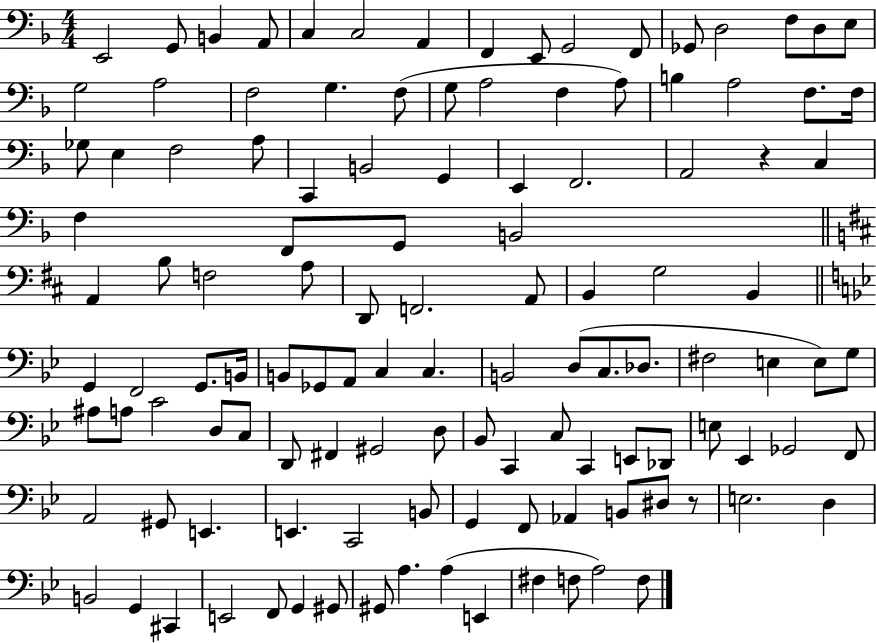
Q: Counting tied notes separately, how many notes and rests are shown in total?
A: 120